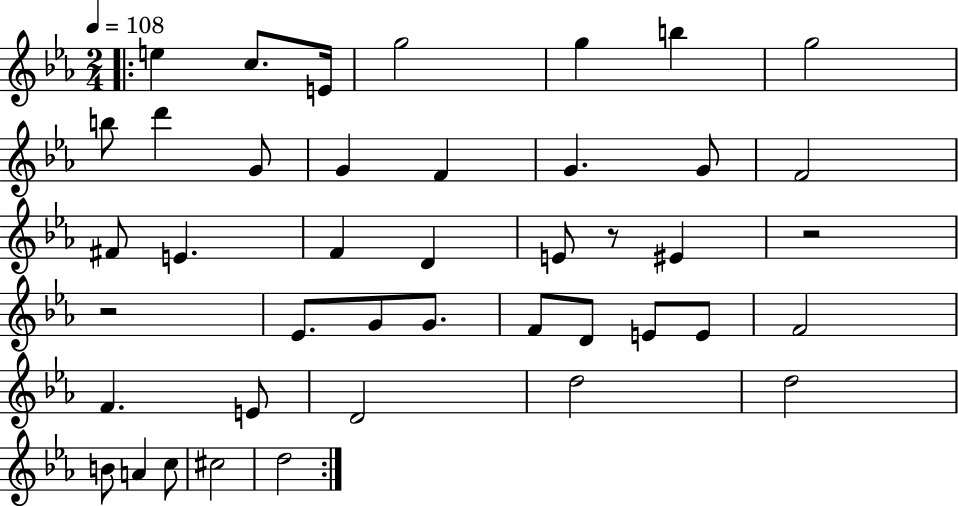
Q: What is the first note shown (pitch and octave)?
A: E5